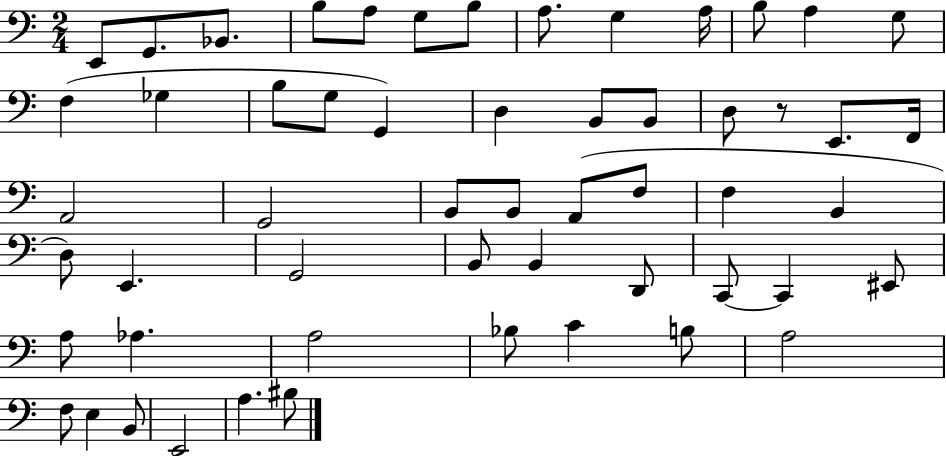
E2/e G2/e. Bb2/e. B3/e A3/e G3/e B3/e A3/e. G3/q A3/s B3/e A3/q G3/e F3/q Gb3/q B3/e G3/e G2/q D3/q B2/e B2/e D3/e R/e E2/e. F2/s A2/h G2/h B2/e B2/e A2/e F3/e F3/q B2/q D3/e E2/q. G2/h B2/e B2/q D2/e C2/e C2/q E#2/e A3/e Ab3/q. A3/h Bb3/e C4/q B3/e A3/h F3/e E3/q B2/e E2/h A3/q. B#3/e